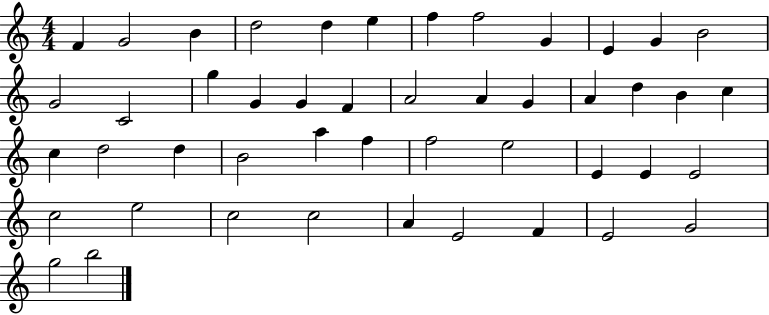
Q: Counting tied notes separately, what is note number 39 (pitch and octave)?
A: C5